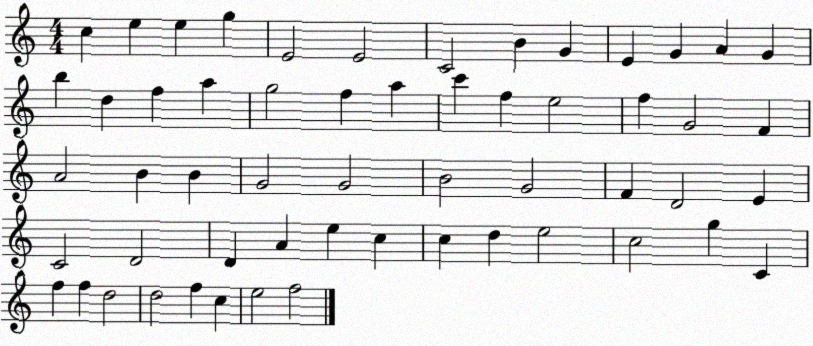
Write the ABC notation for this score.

X:1
T:
M:4/4
L:1/8
K:C
c2 e2 e2 g2 | E4 E4 | C4 B2 G2 | E2 G2 A2 G2 |
b2 d2 f2 a2 | g4 f2 a2 | c'2 f2 e4 | f2 G4 F2 |
A4 B2 B2 | G4 G4 | B4 G4 | F2 D4 E2 |
C4 D4 | D2 A2 e2 c2 | c2 d2 e4 | c4 g2 C2 |
f2 f2 d4 | d4 f2 c2 | e4 f4 |]